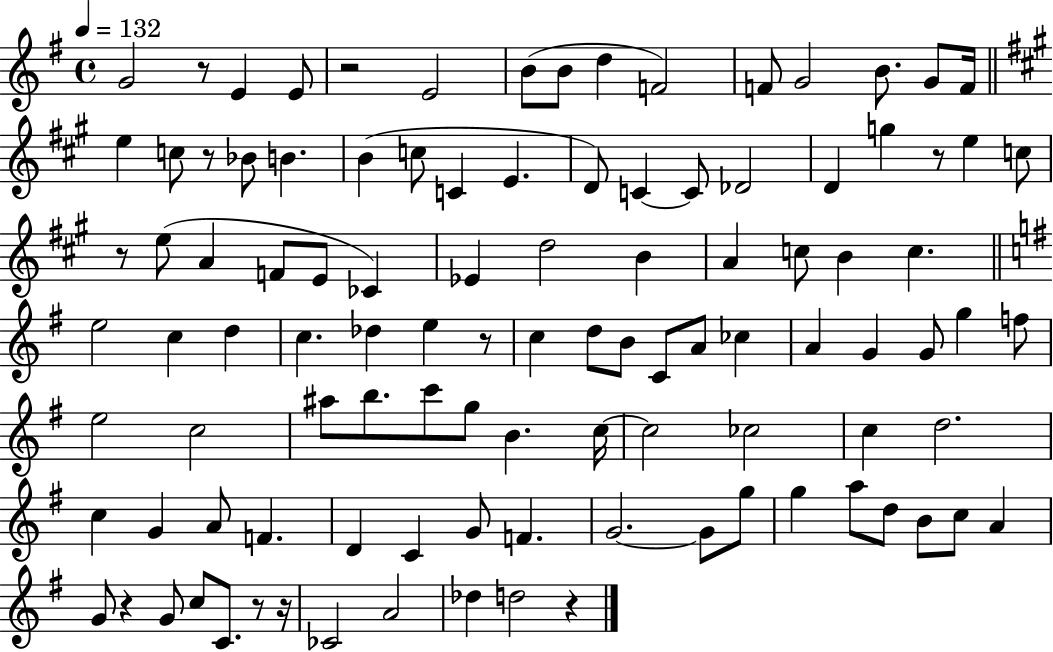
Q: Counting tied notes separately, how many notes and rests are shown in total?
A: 105